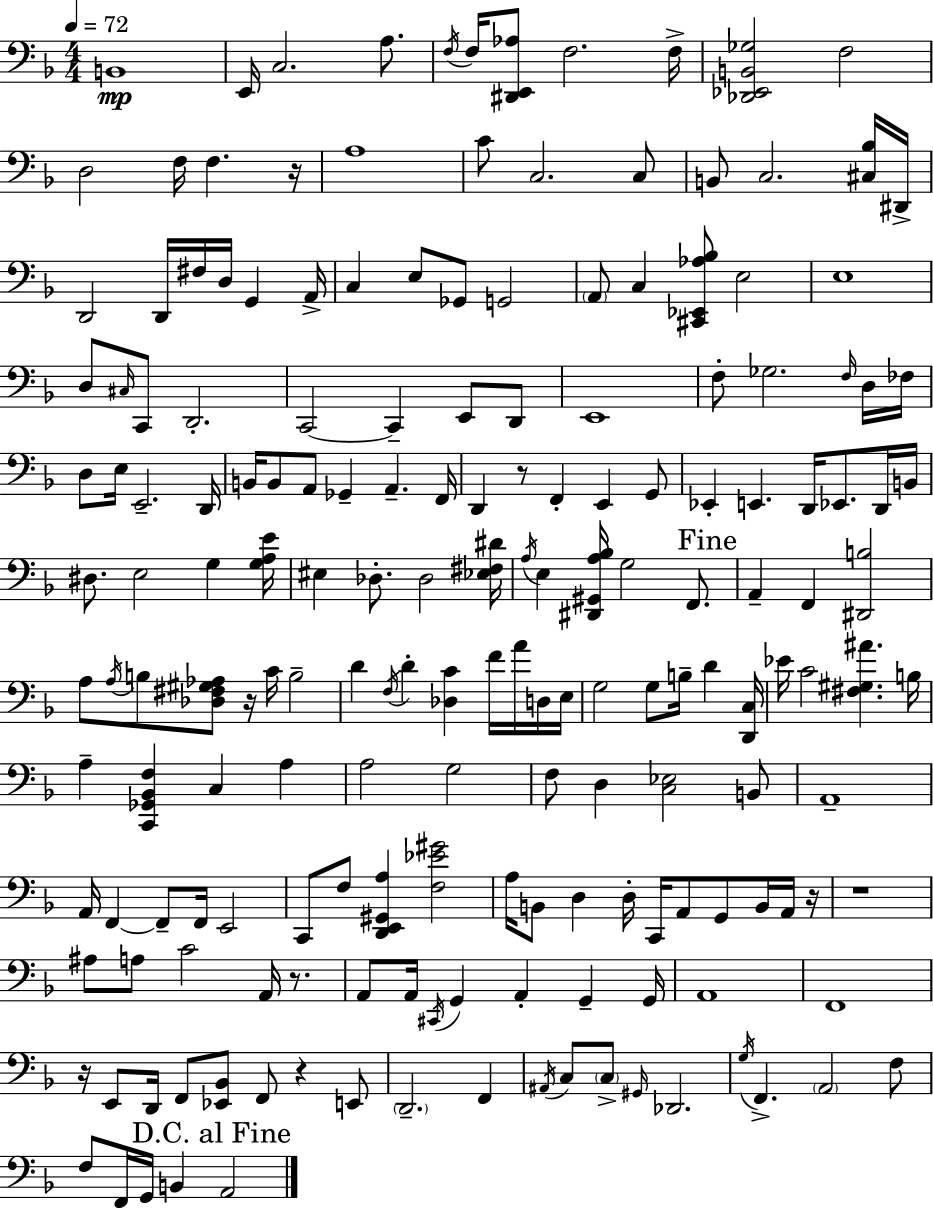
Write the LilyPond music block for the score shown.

{
  \clef bass
  \numericTimeSignature
  \time 4/4
  \key f \major
  \tempo 4 = 72
  b,1\mp | e,16 c2. a8. | \acciaccatura { f16 } f16 <dis, e, aes>8 f2. f16-> | <des, ees, b, ges>2 f2 | \break d2 f16 f4. r16 | a1 | c'8 c2. c8 | b,8 c2. <cis bes>16 dis,16-> | \break d,2 d,16 fis16 d16 g,4 a,16-> | c4 e8 ges,8 g,2 | \parenthesize a,8 c4 <cis, ees, aes bes>8 e2 | e1 | \break d8 \grace { cis16 } c,8 d,2.-. | c,2~ c,4-- e,8 d,8 | e,1 | f8-. ges2. \grace { f16 } d16 fes16 | \break d8 e16 e,2.-- d,16 | b,16 b,8 a,8 ges,4-- a,4.-- f,16 | d,4 r8 f,4-. e,4 g,8 | ees,4-. e,4. d,16 ees,8. d,16 b,16 | \break dis8. e2 g4 <g a e'>16 | eis4 des8.-. des2 <ees fis dis'>16 | \acciaccatura { a16 } e4 <dis, gis, a bes>16 g2 f,8. | \once \override Score.RehearsalMark.break-visibility = #begin-of-line-invisible \once \override Score.RehearsalMark.self-alignment-X = #RIGHT \mark "Fine" a,4-- f,4 <dis, b>2 | \break a8 \acciaccatura { a16 } b8 <des fis gis aes>8 r16 c'16 b2-- | d'4 \acciaccatura { f16 } d'4-. <des c'>4 f'16 a'16 d16 e16 | g2 g8 b16-- d'4 <d, c>16 | ees'16 c'2 <fis gis ais'>4. b16 | \break a4-- <c, ges, bes, f>4 c4 a4 | a2 g2 | f8 d4 <c ees>2 b,8 | a,1-- | \break a,16 f,4~ f,8-- f,16 e,2 | c,8 f8 <d, e, gis, a>4 <f ees' gis'>2 | a16 b,8 d4 d16-. c,16 a,8 g,8 b,16 a,16 r16 | r1 | \break ais8 a8 c'2 a,16 r8. | a,8 a,16 \acciaccatura { cis,16 } g,4 a,4-. g,4-- g,16 | a,1 | f,1 | \break r16 e,8 d,16 f,8 <ees, bes,>8 f,8 r4 e,8 | \parenthesize d,2.-- f,4 | \acciaccatura { ais,16 } c8 \parenthesize c8-> \grace { gis,16 } des,2. | \acciaccatura { g16 } f,4.-> \parenthesize a,2 f8 | \break f8 f,16 g,16 b,4 a,2 | \once \override Score.RehearsalMark.break-visibility = #begin-of-line-invisible \once \override Score.RehearsalMark.self-alignment-X = #RIGHT \mark "D.C. al Fine" \bar "|."
}